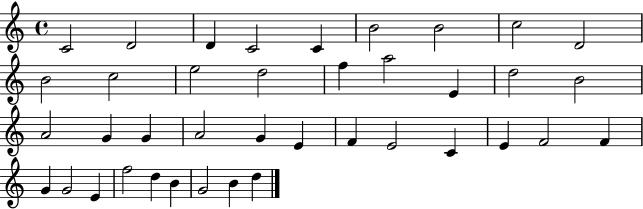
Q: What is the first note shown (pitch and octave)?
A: C4